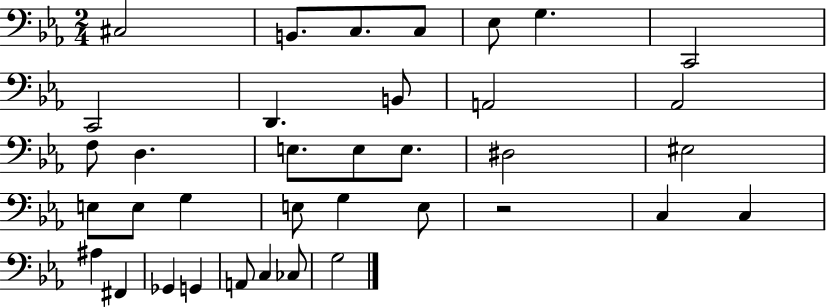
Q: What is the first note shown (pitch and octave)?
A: C#3